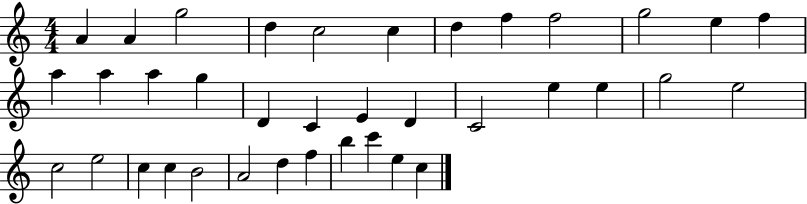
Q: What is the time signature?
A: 4/4